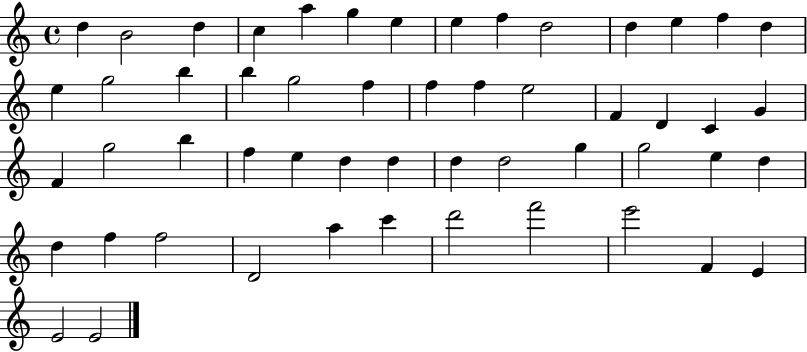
X:1
T:
M:C
L:1/8
K:C
d2 B4 d2 | c2 a2 g2 e2 | e2 f2 d4 | d2 e2 f2 d2 |
e2 g4 b2 | b2 g4 f2 | f2 f2 e4 | F2 D2 C2 G2 |
F2 g4 b2 | f2 e2 d2 d2 | d2 d4 g2 | g4 e2 d2 |
d2 f2 f4 | D4 a2 c'2 | d'4 f'4 | e'4 F2 E2 |
E4 E4 |]